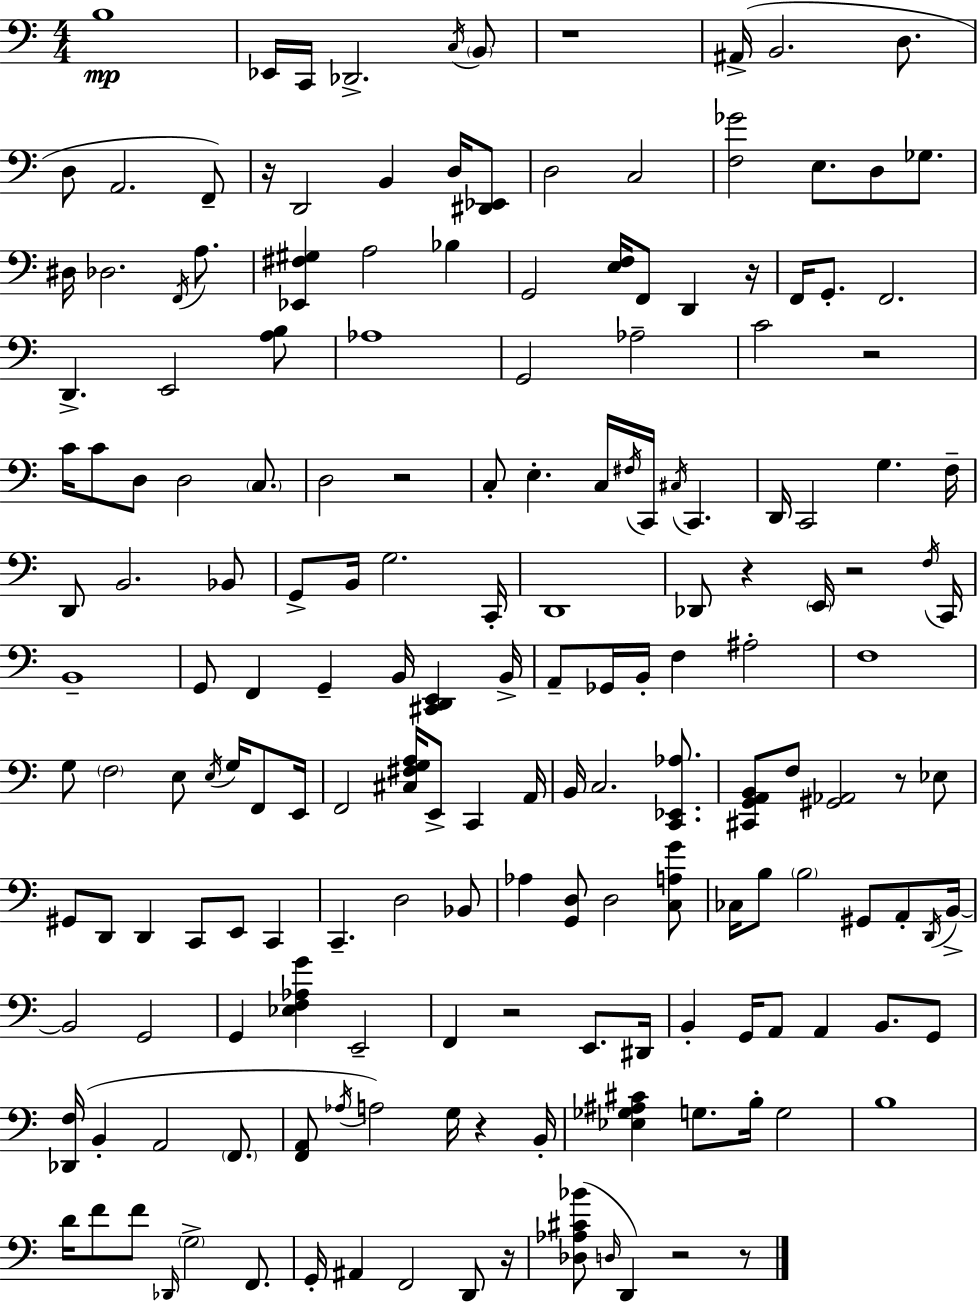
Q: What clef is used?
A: bass